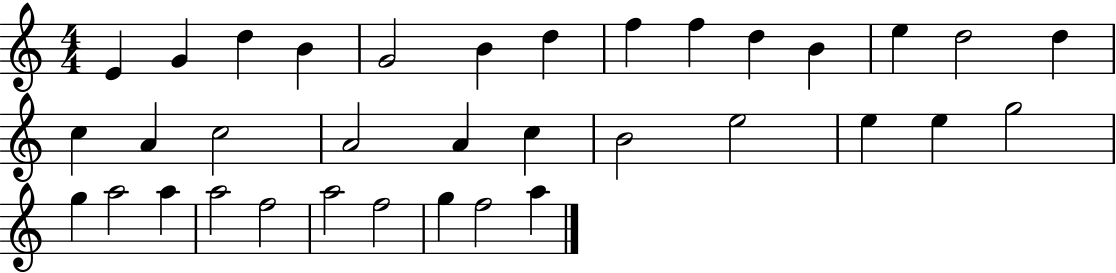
{
  \clef treble
  \numericTimeSignature
  \time 4/4
  \key c \major
  e'4 g'4 d''4 b'4 | g'2 b'4 d''4 | f''4 f''4 d''4 b'4 | e''4 d''2 d''4 | \break c''4 a'4 c''2 | a'2 a'4 c''4 | b'2 e''2 | e''4 e''4 g''2 | \break g''4 a''2 a''4 | a''2 f''2 | a''2 f''2 | g''4 f''2 a''4 | \break \bar "|."
}